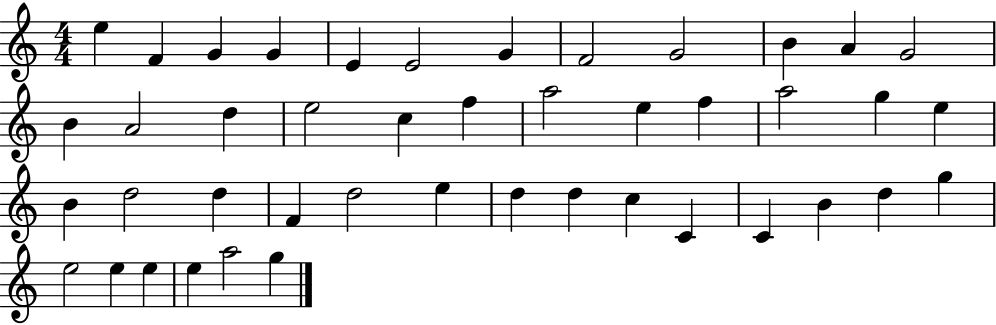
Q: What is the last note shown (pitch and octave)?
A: G5